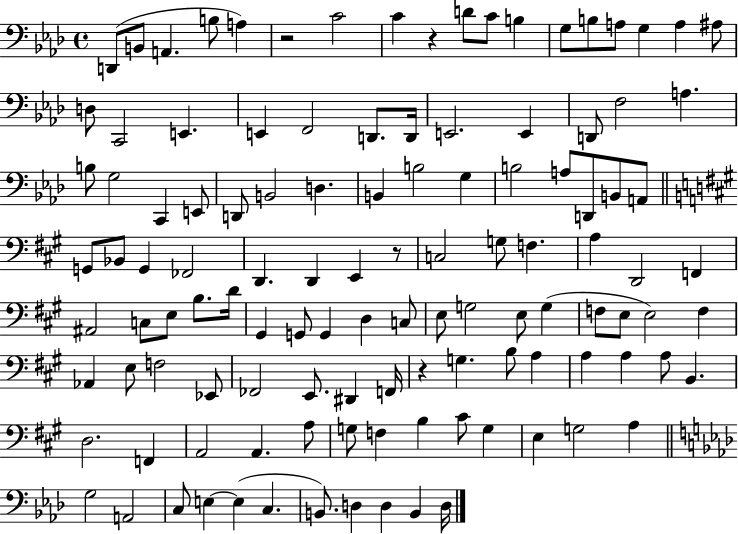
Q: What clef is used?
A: bass